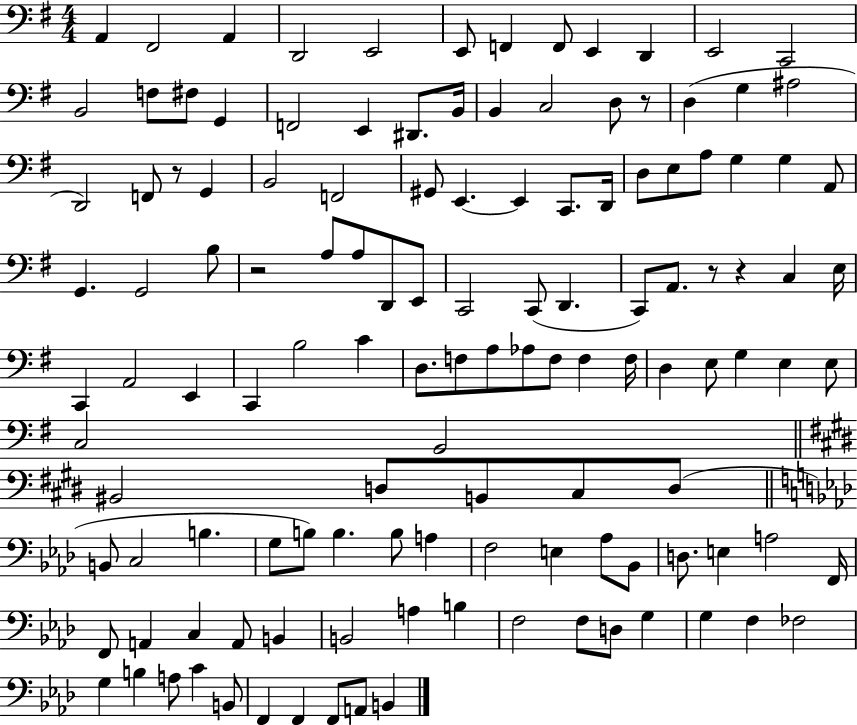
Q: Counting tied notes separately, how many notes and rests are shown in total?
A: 127